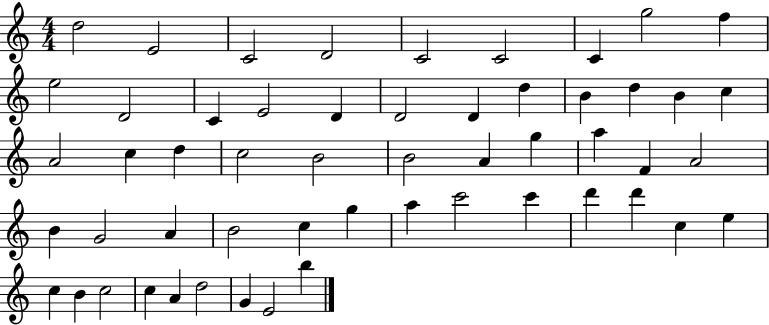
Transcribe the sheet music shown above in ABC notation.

X:1
T:
M:4/4
L:1/8
K:C
d4 E4 | C4 D4 | C4 C4 | C2 g4 f2 |
e4 D4 | C2 E4 D2 | D4 D2 d2 | B2 d2 B2 c2 |
A4 c2 d2 | c4 B4 | B4 A2 g2 | a2 F2 A4 |
B2 G4 A2 | B4 c2 g2 | a2 c'4 c'2 | d'2 d'2 c2 e2 |
c2 B2 c4 | c2 A2 d4 | G2 E4 b2 |]